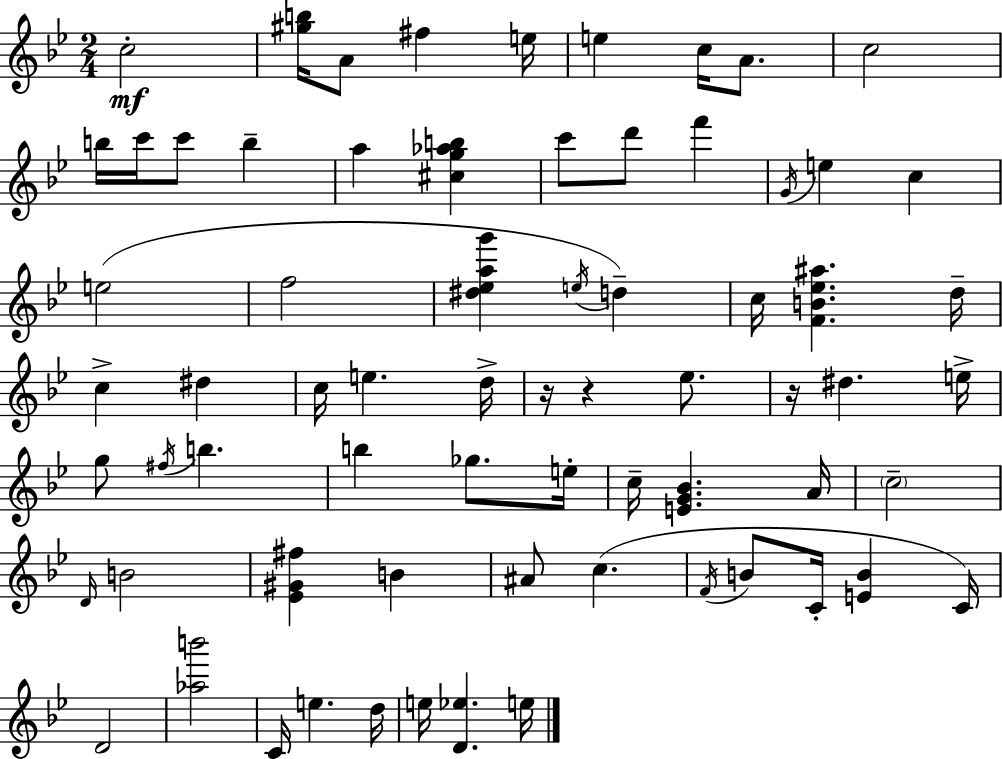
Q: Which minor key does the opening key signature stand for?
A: G minor